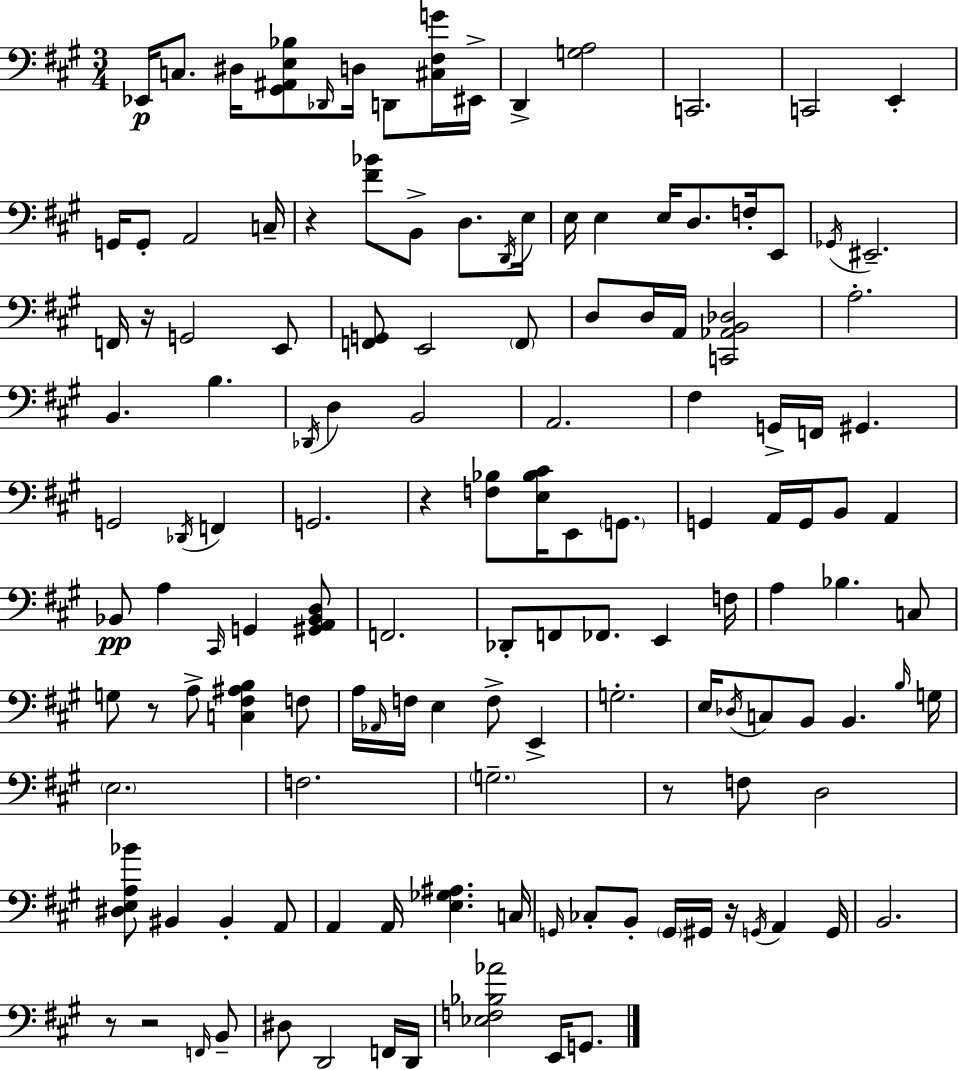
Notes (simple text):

Eb2/s C3/e. D#3/s [G#2,A#2,E3,Bb3]/e {Db2/s} D3/s D2/e [C#3,F#3,G4]/s E#2/s D2/q [G3,A3]/h C2/h. C2/h E2/q G2/s G2/e A2/h C3/s R/q [F#4,Bb4]/e B2/e D3/e. {D2/s} E3/s E3/s E3/q E3/s D3/e. F3/s E2/e {Gb2/s} E#2/h. F2/s R/s G2/h E2/e [F2,G2]/e E2/h F2/e D3/e D3/s A2/s [C2,Ab2,B2,Db3]/h A3/h. B2/q. B3/q. {Db2/s} D3/q B2/h A2/h. F#3/q G2/s F2/s G#2/q. G2/h {Db2/s} F2/q G2/h. R/q [F3,Bb3]/e [E3,Bb3,C#4]/s E2/e G2/e. G2/q A2/s G2/s B2/e A2/q Bb2/e A3/q {C#2/s} G2/q [G#2,A2,Bb2,D3]/e F2/h. Db2/e F2/e Fb2/e. E2/q F3/s A3/q Bb3/q. C3/e G3/e R/e A3/e [C3,F#3,A#3,B3]/q F3/e A3/s {Ab2/s} F3/s E3/q F3/e E2/q G3/h. E3/s {Db3/s} C3/e B2/e B2/q. {B3/s} G3/s E3/h. F3/h. G3/h. R/e F3/e D3/h [D#3,E3,A3,Bb4]/e B#2/q B#2/q A2/e A2/q A2/s [E3,Gb3,A#3]/q. C3/s {G2/s} Cb3/e B2/e G2/s G#2/s R/s {G2/s} A2/q G2/s B2/h. R/e R/h {F2/s} B2/e D#3/e D2/h F2/s D2/s [Eb3,F3,Bb3,Ab4]/h E2/s G2/e.